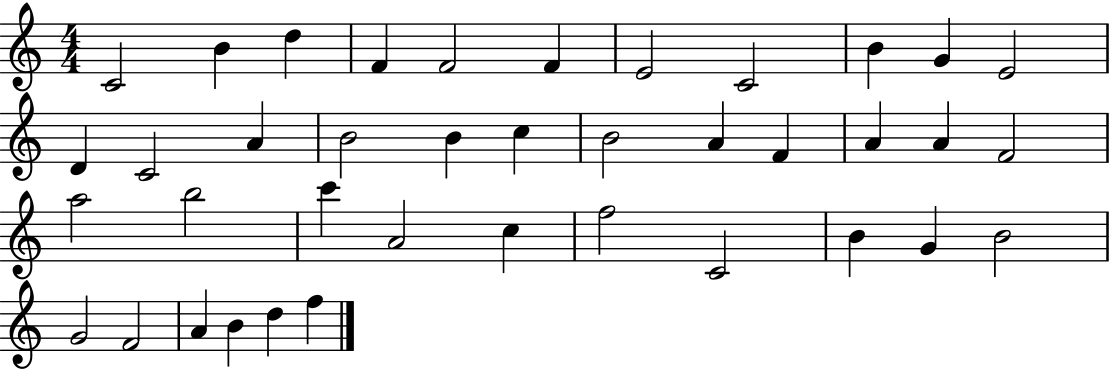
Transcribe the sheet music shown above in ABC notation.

X:1
T:
M:4/4
L:1/8
K:C
C4 B2 d2 | F2 F4 F2 | E4 C4 | B2 G2 E4 |
D2 C4 A2 | B4 B2 c2 | B4 A2 F2 | A2 A2 F4 |
a4 b4 | c'2 A4 c2 | f4 C4 | B2 G2 B4 |
G4 F4 | A2 B2 d2 f2 |]